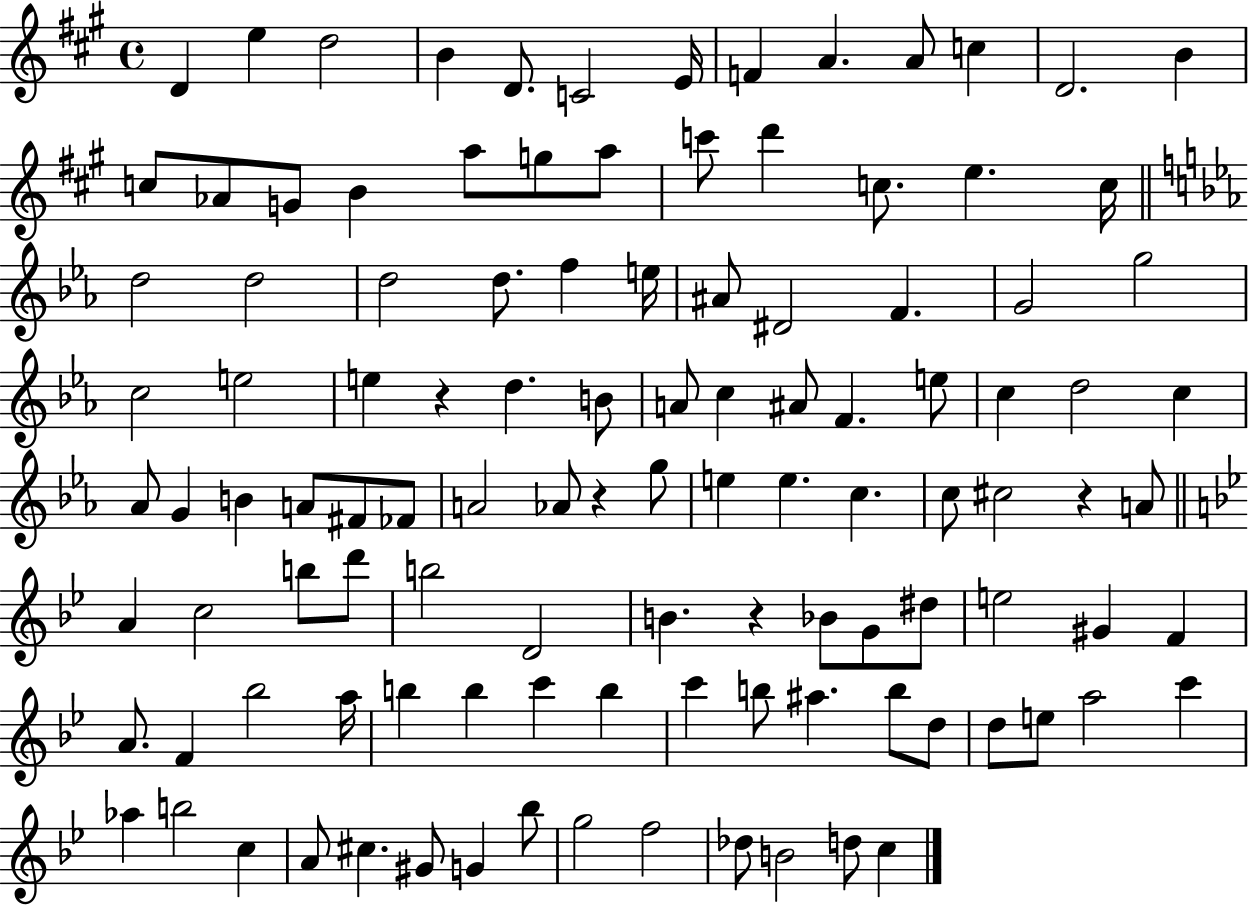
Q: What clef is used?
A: treble